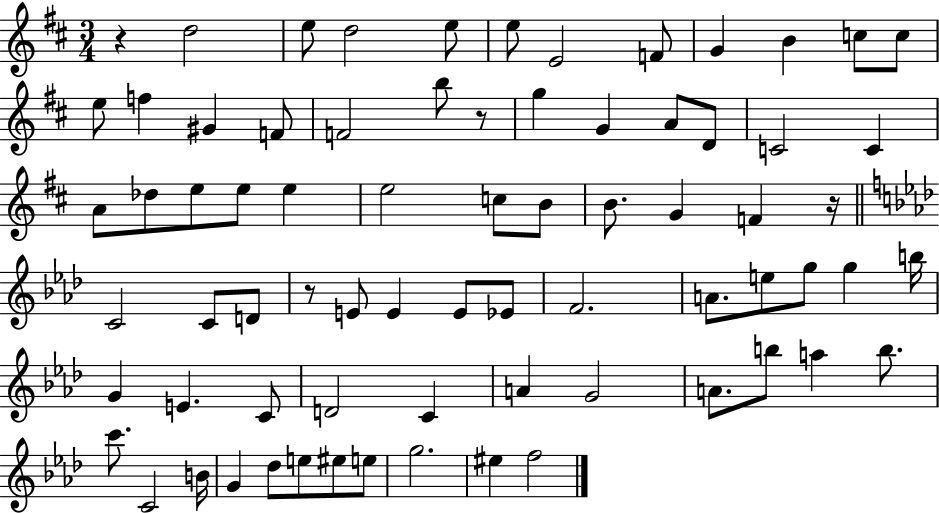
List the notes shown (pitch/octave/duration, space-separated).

R/q D5/h E5/e D5/h E5/e E5/e E4/h F4/e G4/q B4/q C5/e C5/e E5/e F5/q G#4/q F4/e F4/h B5/e R/e G5/q G4/q A4/e D4/e C4/h C4/q A4/e Db5/e E5/e E5/e E5/q E5/h C5/e B4/e B4/e. G4/q F4/q R/s C4/h C4/e D4/e R/e E4/e E4/q E4/e Eb4/e F4/h. A4/e. E5/e G5/e G5/q B5/s G4/q E4/q. C4/e D4/h C4/q A4/q G4/h A4/e. B5/e A5/q B5/e. C6/e. C4/h B4/s G4/q Db5/e E5/e E#5/e E5/e G5/h. E#5/q F5/h